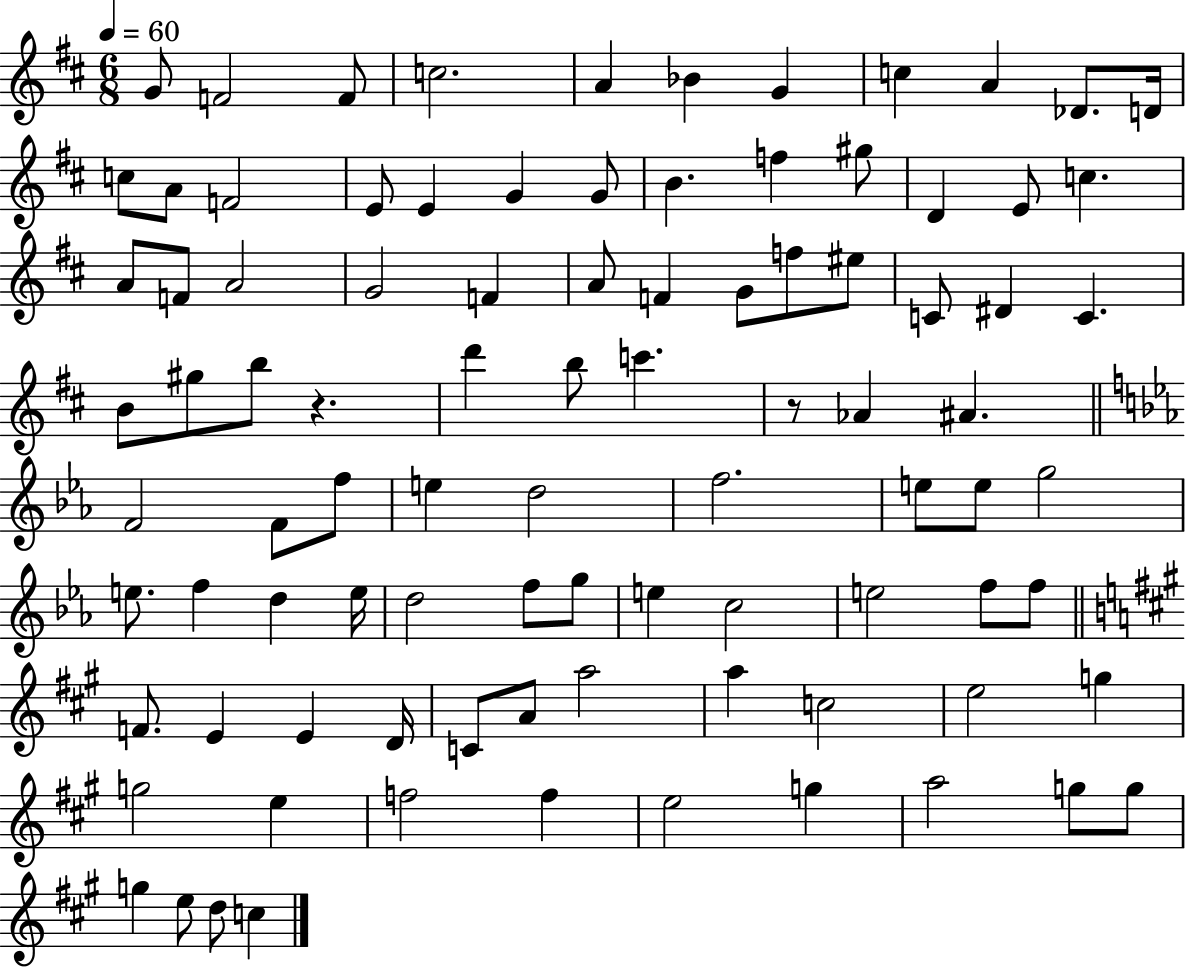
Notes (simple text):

G4/e F4/h F4/e C5/h. A4/q Bb4/q G4/q C5/q A4/q Db4/e. D4/s C5/e A4/e F4/h E4/e E4/q G4/q G4/e B4/q. F5/q G#5/e D4/q E4/e C5/q. A4/e F4/e A4/h G4/h F4/q A4/e F4/q G4/e F5/e E#5/e C4/e D#4/q C4/q. B4/e G#5/e B5/e R/q. D6/q B5/e C6/q. R/e Ab4/q A#4/q. F4/h F4/e F5/e E5/q D5/h F5/h. E5/e E5/e G5/h E5/e. F5/q D5/q E5/s D5/h F5/e G5/e E5/q C5/h E5/h F5/e F5/e F4/e. E4/q E4/q D4/s C4/e A4/e A5/h A5/q C5/h E5/h G5/q G5/h E5/q F5/h F5/q E5/h G5/q A5/h G5/e G5/e G5/q E5/e D5/e C5/q